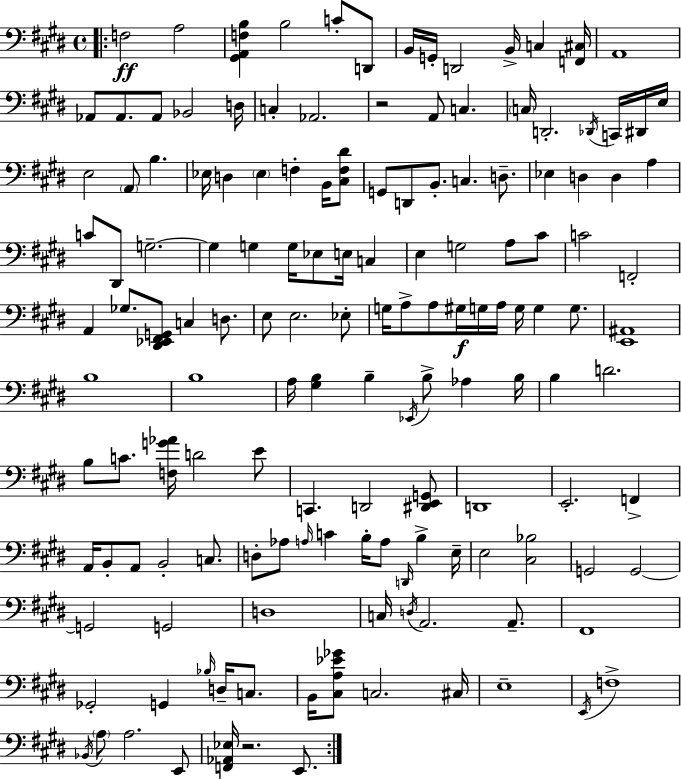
X:1
T:
M:C
L:1/8
K:E clef=bass
|: !ff!=F,4 A,4 | [G,,A,,=F,B,]2 B,4 .=C =D,, | B,,/2 .=G,,/2 =D,,4 !accent!B,,/2 =C,2 [=F,,^C,]/2 | A,,8 |
_A,, _A,,3/2 _A,, _B,,4 =D,/2 | .=C,2 _A,,6 | z4 A,, =C,3 | =C,/2 .=D,,6 {/_D,,/2} =C,,/2 ^D,,/2 E,/2 |
E,4 A,, B,3 | _E,/2 =D,2 _E,2 .=F,2 B,,/2 [C,=F,^D] | =G,, =D,, .B,,3/2 =C,3 !tenuto!=D,3/2 | _E,2 =D,2 =D,2 A,2 |
=C D,, !tenuto!=G,6- | =G,2 =G,2 =G,/2 _E, =E,/2 =C,2 | E,2 =G,4 A, C | =C4 .=F,,4 |
A,,2 _G,3/2 [D,,_E,,F,,=G,,] =C,2 =D,3/2 | E, E,6 ._E, | =G,/2 !accent!A, A, !f!^G,/2 =G,/2 A,/2 =G,/2 =G,2 =G,3/2 | [E,,^A,,]8 |
B,8 | B,8 | A,/2 [G,B,]2 !tenuto!B,2 {/_E,,/2} !accent!B, _A,2 B,/2 | B,2 =D6 |
B, =C3/2 [=F,=G_A]/2 =D4 E | =C,,3 =D,,4 [^D,,E,,=G,,] | =D,,8 | .E,,6 !accent!=F,,2 |
A,,/2 .B,, A,, .B,,4 =C,3/2 | .=D, _A, {=A,/2} =C2 .B,/2 =A, {=D,,/2} !accent!B,2 !tenuto!E,/2 | E,4 [C,_B,]4 | =G,,4 =G,,4- |
=G,,4 =G,,4 | =D,8 | =C,/2 {/=D,/2} A,,6 !tenuto!A,,3/2 | F,,8 |
._G,,4 =G,,2 {_B,/2} !tenuto!=D,/2 =C,3/2 | B,,/2 [C,A,_E_G] =C,6 ^C,/2 | !tenuto!E,8 | {/E,,/2} !accent!=F,8 |
{/_B,,/2} A, A,6 E,, | [=F,,_A,,_E,]/2 z6 =E,,3/2 :|